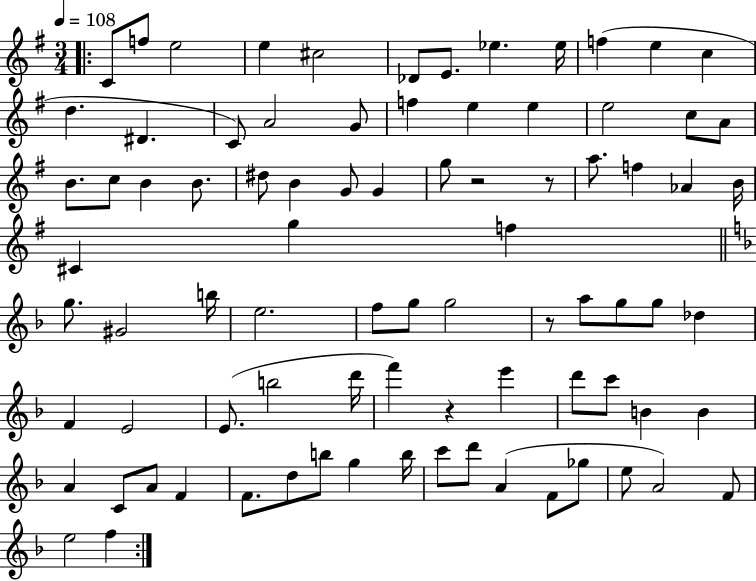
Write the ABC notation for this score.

X:1
T:
M:3/4
L:1/8
Q:1/4=108
K:G
|: C =f e4 | e2 ^c4 | _D E3/2 _e3 _e/2 | (=f2 e2 c2 |
d3 ^D3 | C) A4 G | =f2 e2 e2 | e4 c A |
B3/2 c B2 B3/2 | ^d B2 G G2 | g z4 z | a3/2 =f2 _A2 B/2 |
^C2 g2 =f2 ||
K:F
g3/2 ^G4 =b/2 | e6 | f g g4 | z a g g _d2 |
F2 E4 | (E3/2 =b4 d'/2 | f'2) z2 e'2 | d' c' =B2 =B2 |
A2 C A F2 | F3/2 d =b g2 =b/2 | c' d' (A2 F _g | e A4) F |
e4 f2 :|